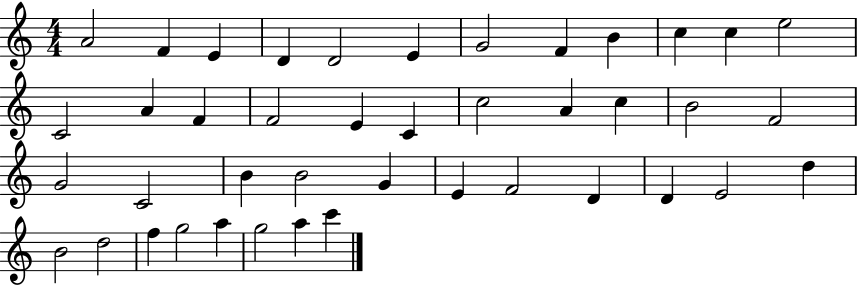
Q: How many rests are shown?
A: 0